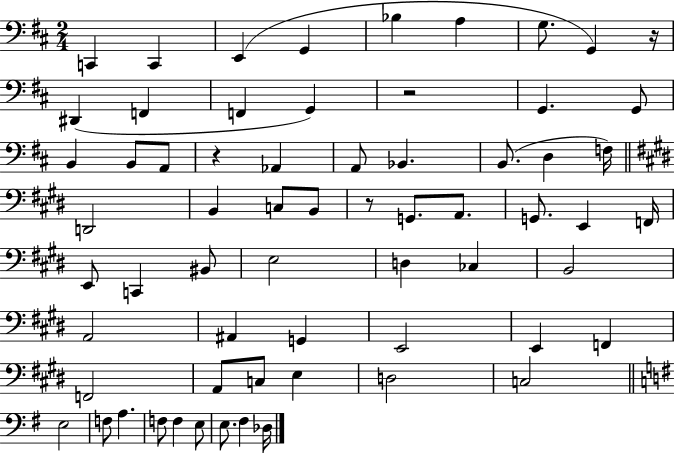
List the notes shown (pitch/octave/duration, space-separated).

C2/q C2/q E2/q G2/q Bb3/q A3/q G3/e. G2/q R/s D#2/q F2/q F2/q G2/q R/h G2/q. G2/e B2/q B2/e A2/e R/q Ab2/q A2/e Bb2/q. B2/e. D3/q F3/s D2/h B2/q C3/e B2/e R/e G2/e. A2/e. G2/e. E2/q F2/s E2/e C2/q B#2/e E3/h D3/q Cb3/q B2/h A2/h A#2/q G2/q E2/h E2/q F2/q F2/h A2/e C3/e E3/q D3/h C3/h E3/h F3/e A3/q. F3/e F3/q E3/e E3/e. F#3/q Db3/s